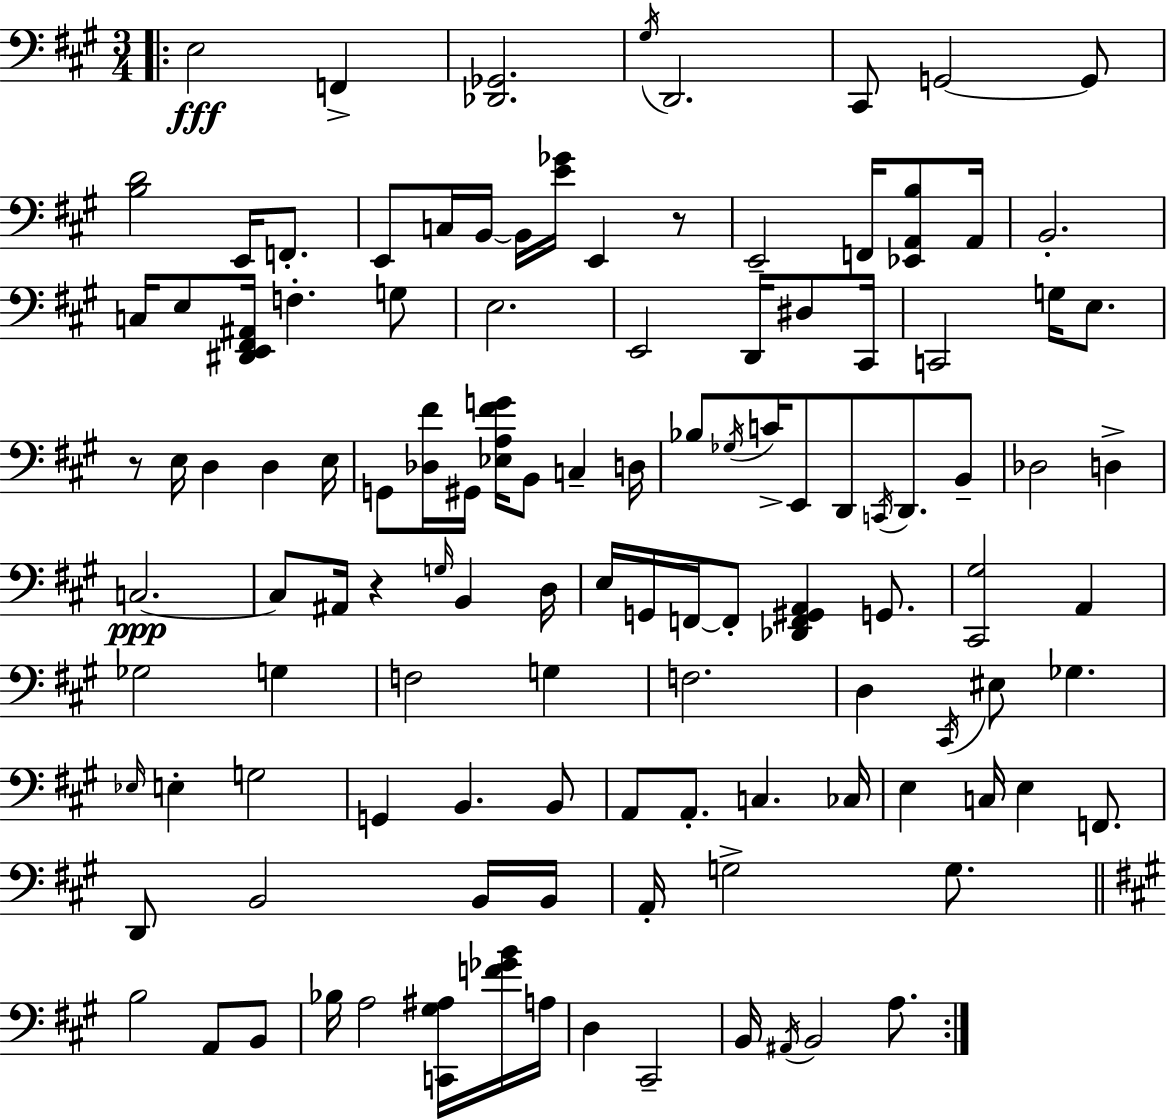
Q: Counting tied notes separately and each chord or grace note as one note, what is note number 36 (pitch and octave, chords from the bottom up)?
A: E3